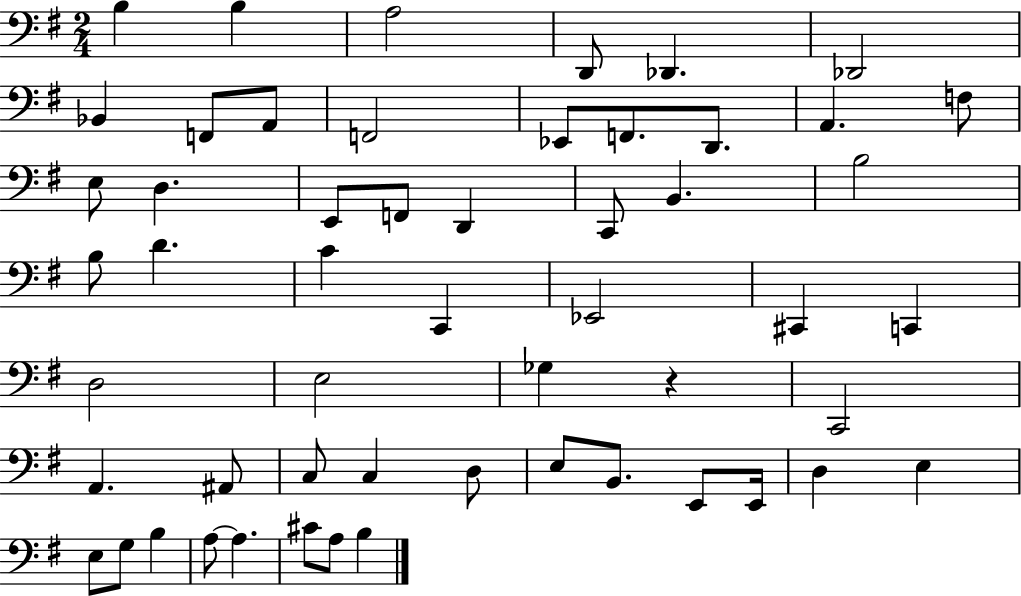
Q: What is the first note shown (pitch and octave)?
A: B3